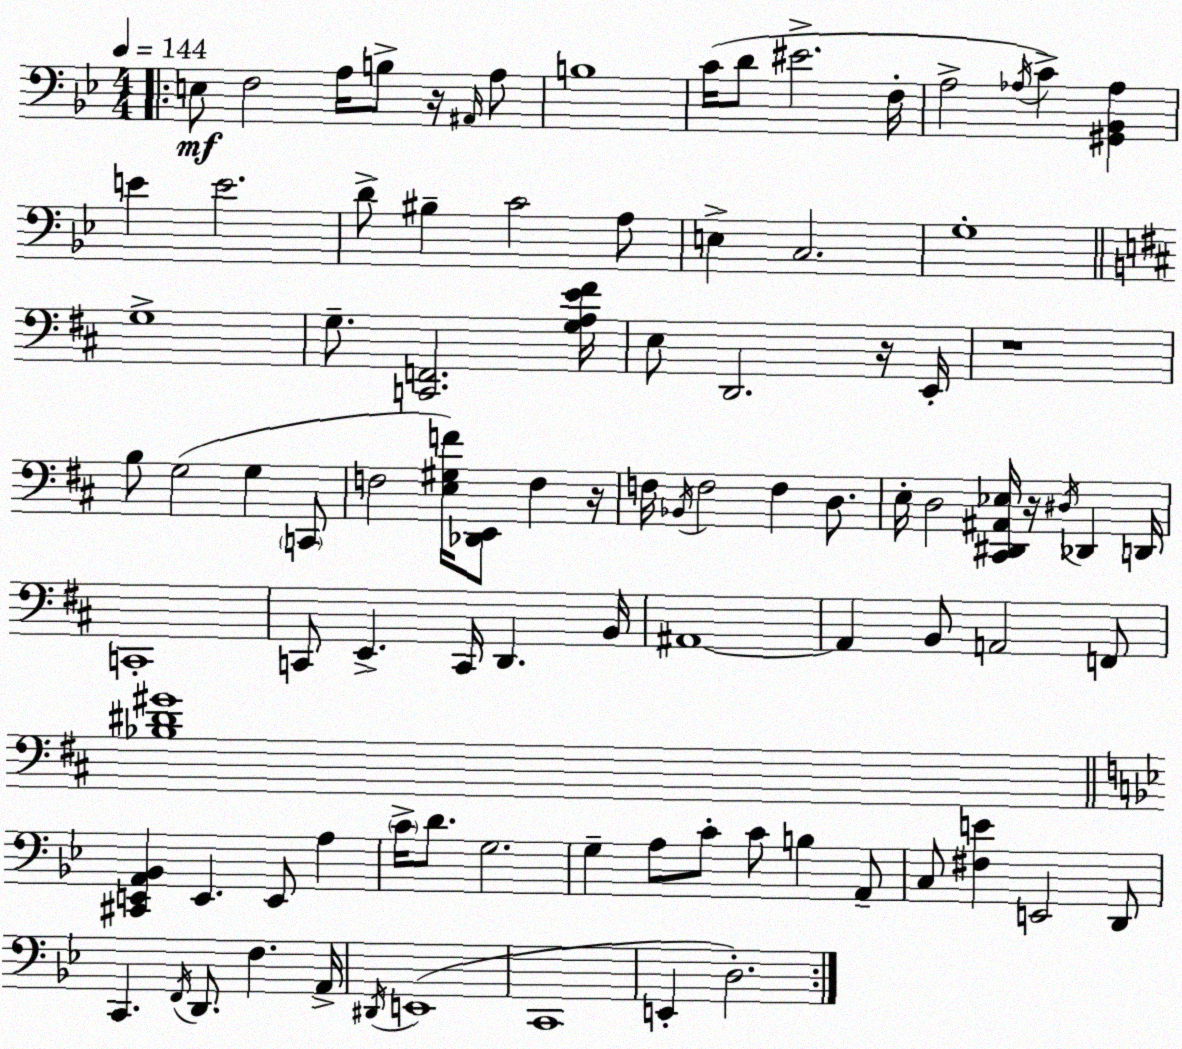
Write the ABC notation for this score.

X:1
T:
M:4/4
L:1/8
Q:1/4=144
K:Bb clef=bass
|: !mf!=E, F,4 A,/2 !accent!=B, z/2 {^A,,/2} =A, | =B,8 | (C/2 D !accent!^E6 .F,/2 | !accent!A,4 {/_A,/2} !accent!C2) [^G,,B,,_A,]2 |
=E2 =E6 | !accent!D !tenuto!^B,2 C4 A, | !accent!=E,2 C,6 | .G,8 ||
K:Bm clef=bass
!accent!G,8 | !tenuto!G,3/2 [=C,,=F,,]6 [G,A,E^F]/2 | E, D,,6 z/2 .E,,/2 | z8 |
B, (G,4 G,2 =C,, | =F,4 [E,^G,=F]/2) [_D,,E,,] =F,2 z/2 | =F,/2 {/_B,,/2} =F,4 =F,2 D,3/2 | .E,/2 D,4 [C,,^D,,^A,,_E,]/2 z/2 {/^D,/2} _D,,2 =D,,/2 |
.=C,,8 | =C,, !accent!E,,3 =C,,/2 D,,3 B,,/2 | ^A,,8- | ^A,,2 B,, =A,,4 =F,, |
[_B,^D^G]8 ||
K:Bb clef=bass
[^C,,=E,,A,,B,,]2 =E,,3 =E,, A,2 | !accent!C/2 D3/2 G,6 | !tenuto!G,2 A, .C C =B,2 !tenuto!A,, | C, [^F,=E]2 =E,,4 D,, |
C,,3 {/F,,/2} D,,3/2 F,3 !accent!A,,/2 | {/^D,,/2} (=E,,8 | C,,8 | .=E,,2 .D,6) :|